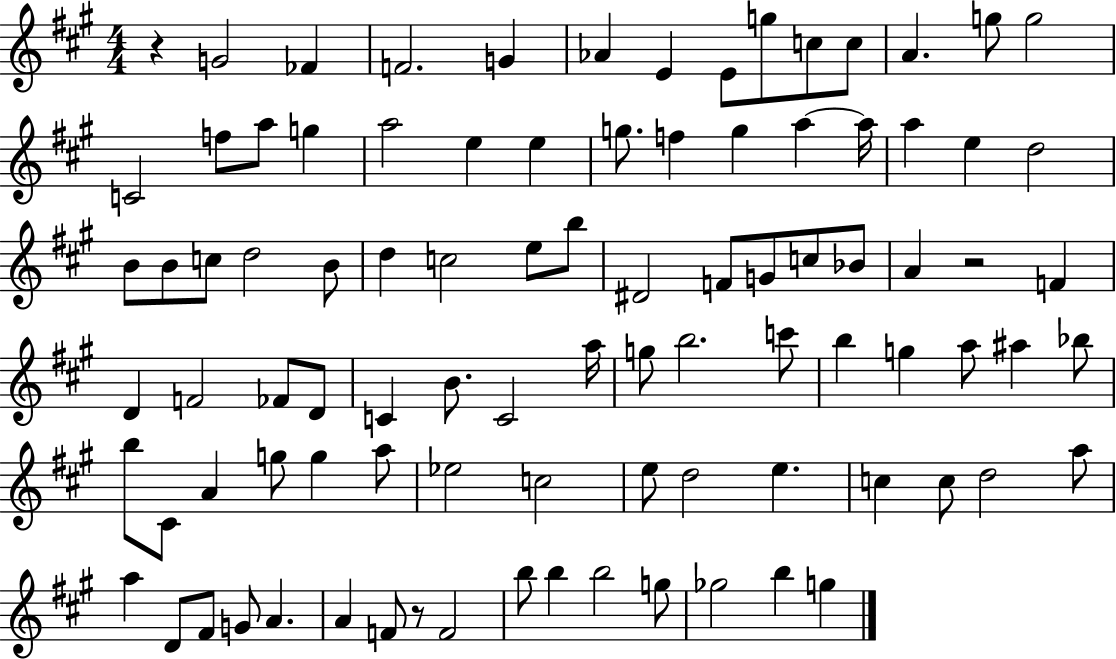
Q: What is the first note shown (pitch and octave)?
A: G4